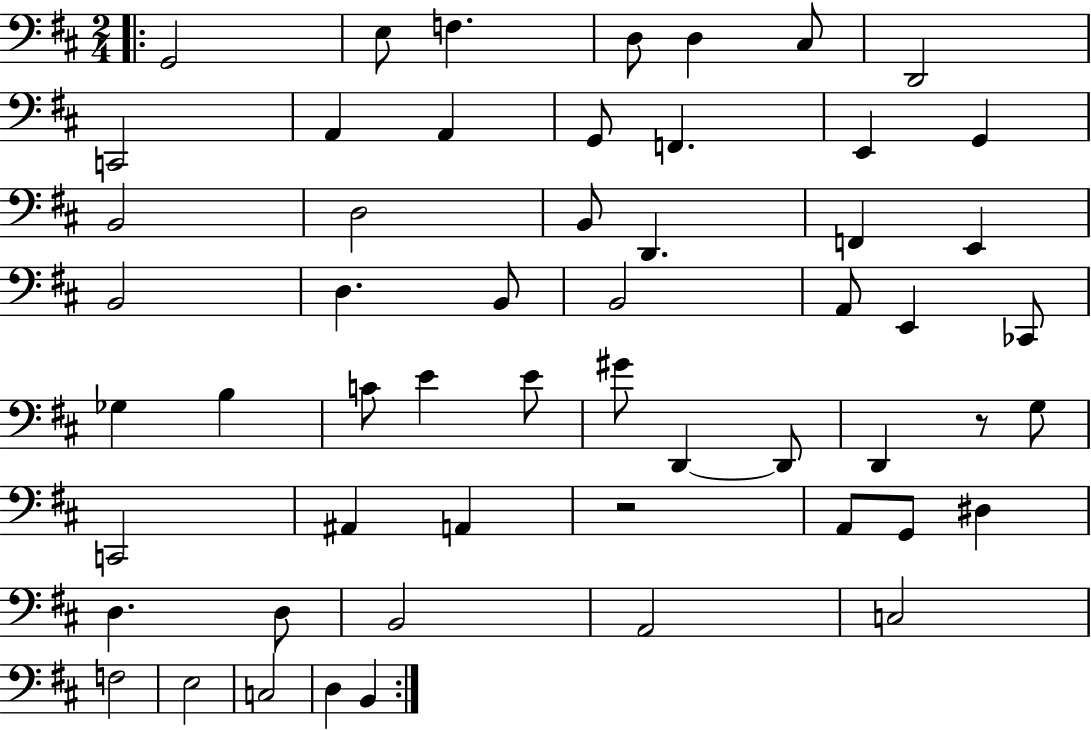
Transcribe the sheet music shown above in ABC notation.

X:1
T:
M:2/4
L:1/8
K:D clef=bass
|: G,,4 | E, =F,3 | D, D,2 C, | D,,4 |
=C,,4 | A,,2 A,,2 | G,, =F,,3 | E,,2 G,,2 |
B,,4 | D,4 | B,, D,,3 | =F,,2 E,,2 |
B,,4 | D,3 B,, | B,,4 | A,, E,,2 _C,, |
_G,2 B,2 | =C E2 E | ^G D,,2- D,, | D,,2 z G, |
=C,,4 | ^A,,2 =A,,2 | z4 | A,, G,, ^D,2 |
D,3 D, | B,,4 | A,,4 | =C,4 |
=F,4 | E,4 | =C,4 | D,2 B,,2 :|